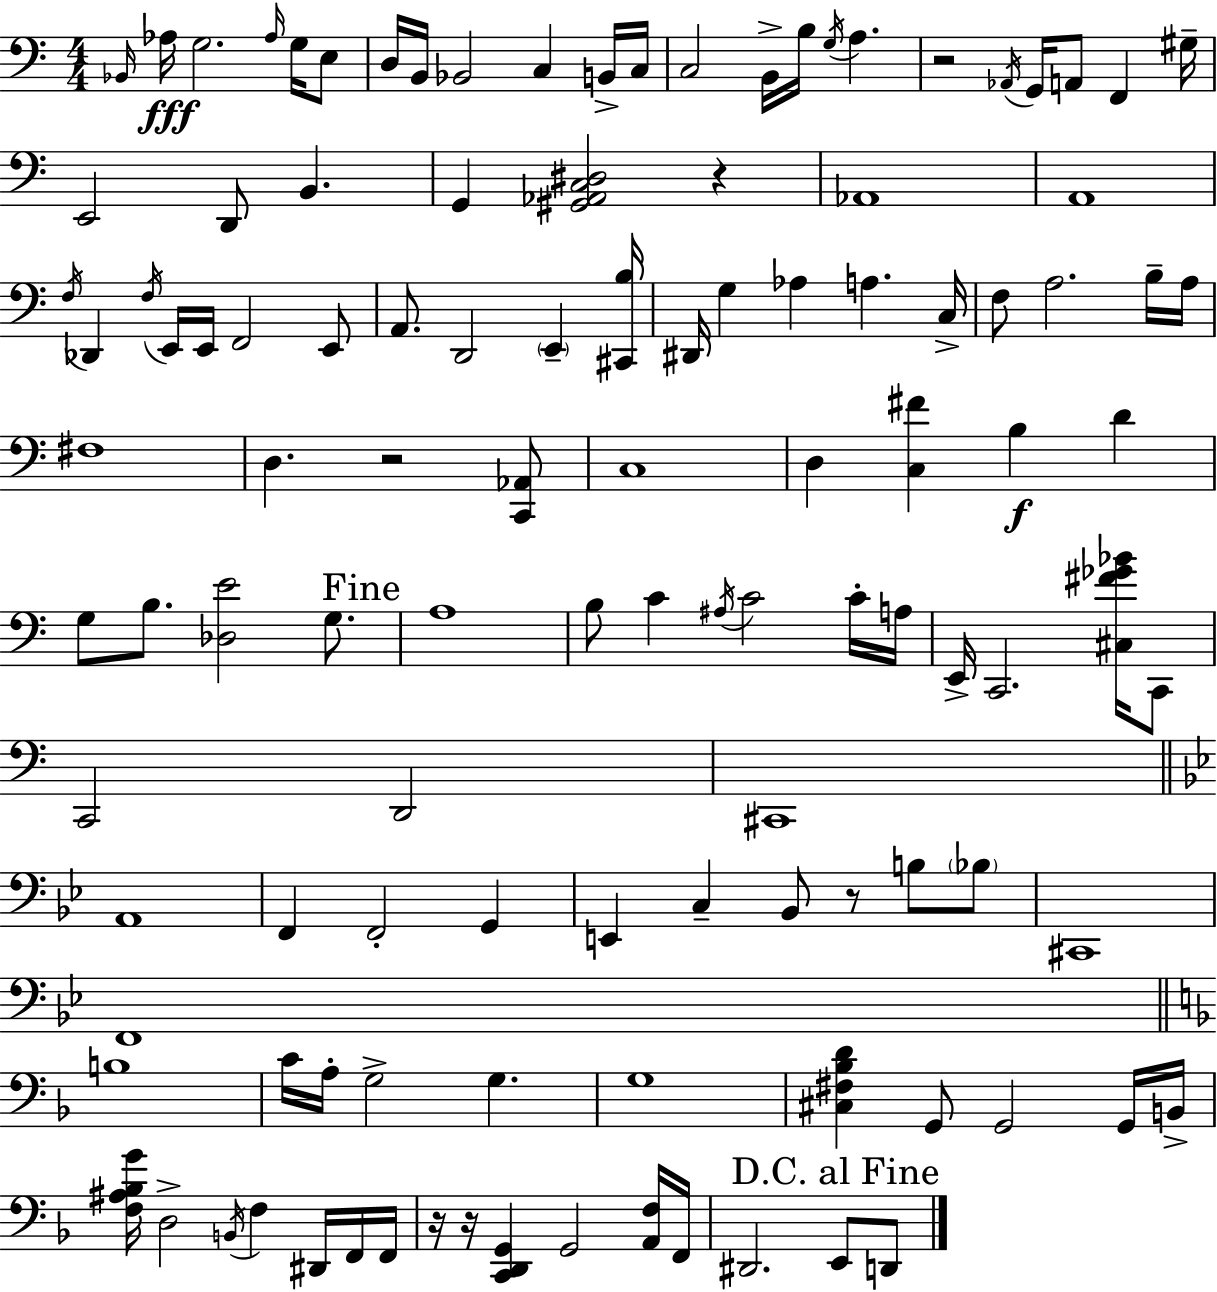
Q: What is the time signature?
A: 4/4